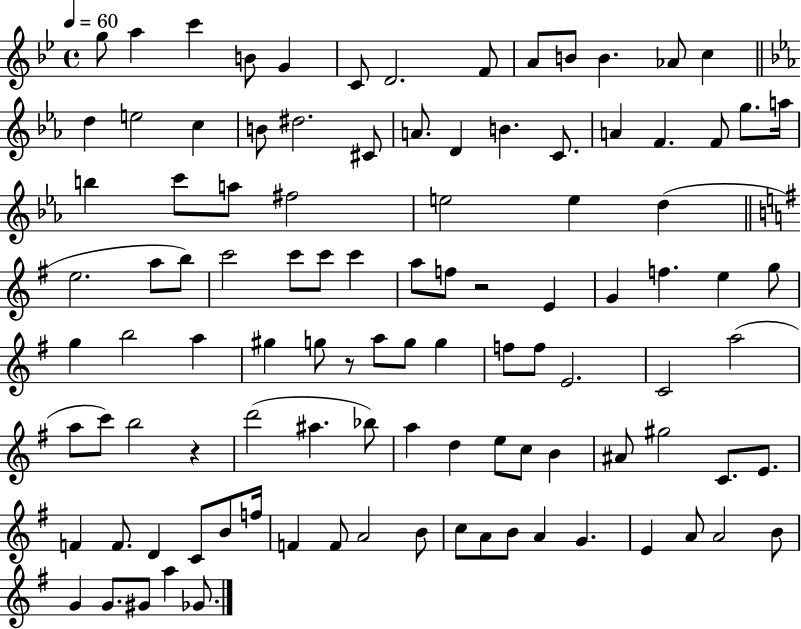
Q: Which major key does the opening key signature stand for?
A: Bb major